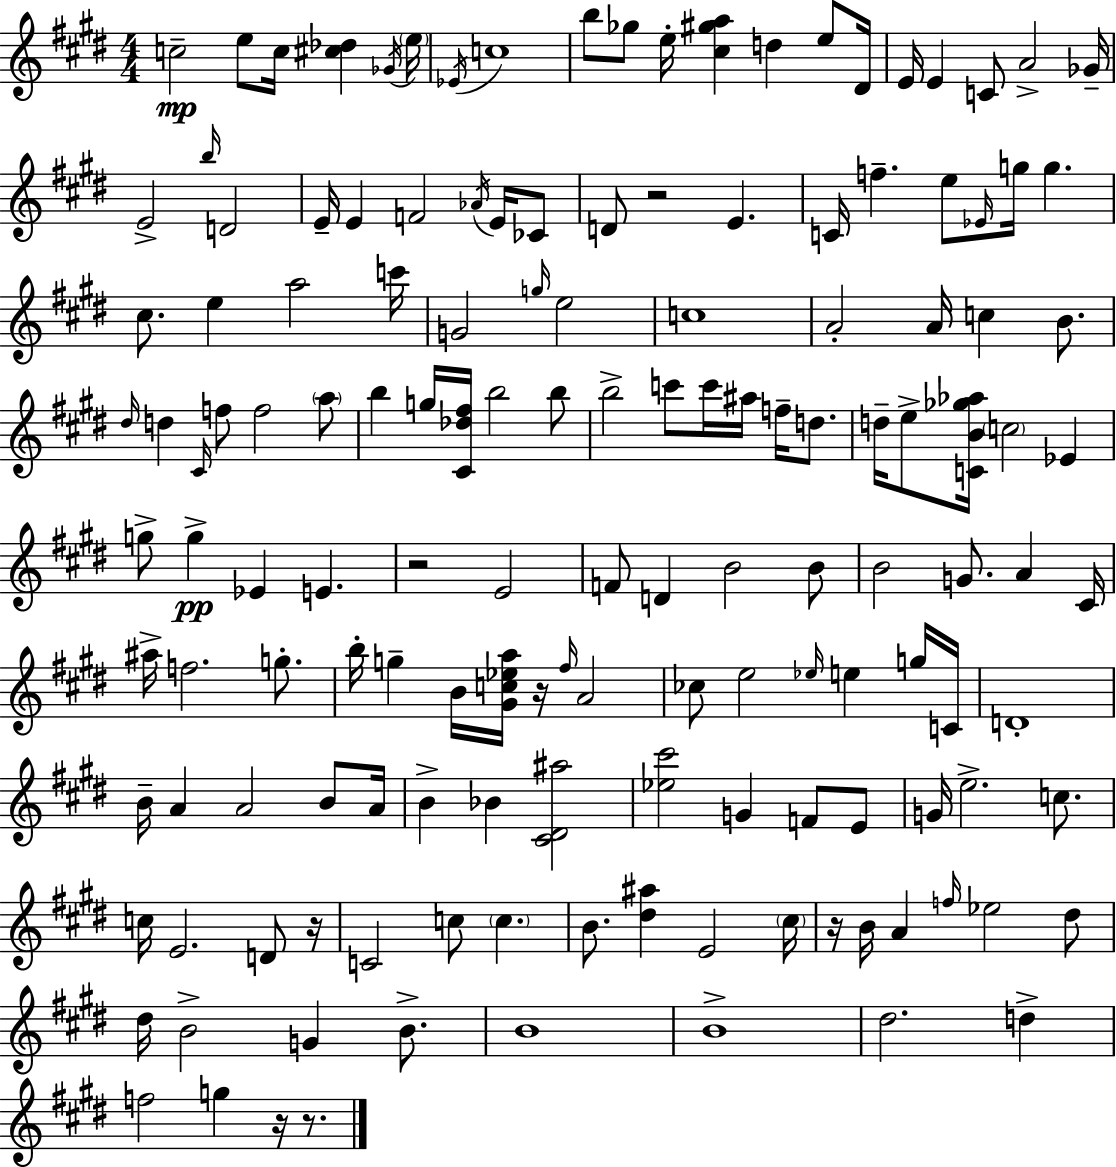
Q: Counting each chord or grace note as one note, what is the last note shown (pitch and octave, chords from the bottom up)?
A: G5